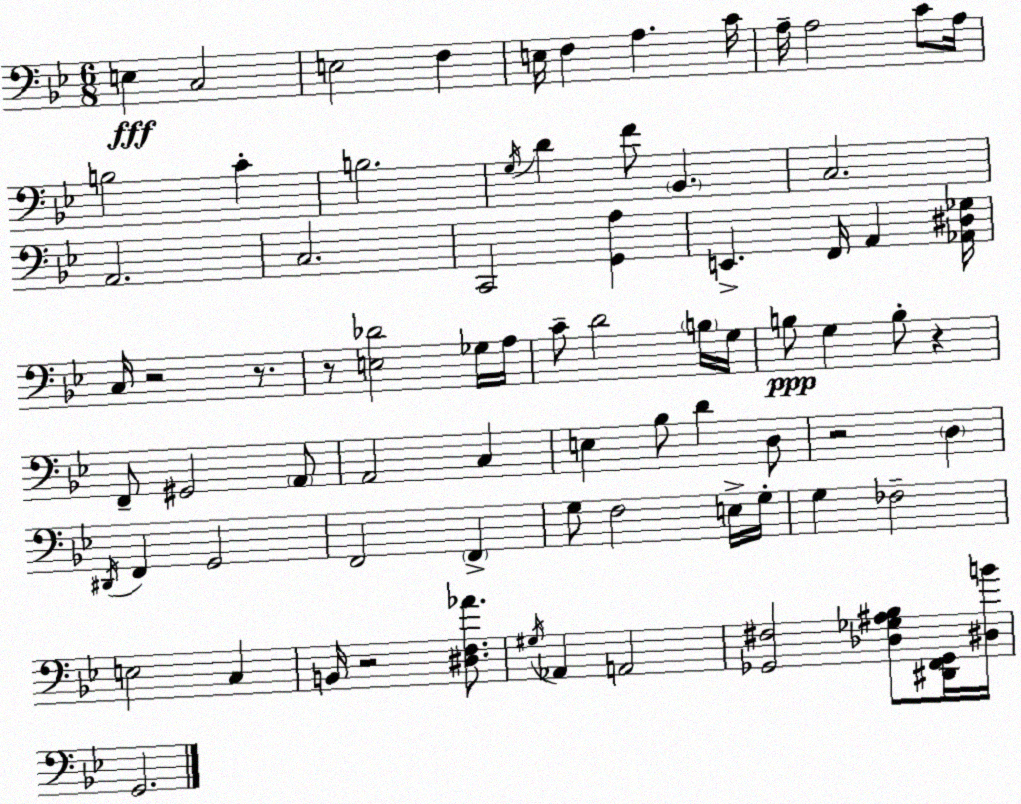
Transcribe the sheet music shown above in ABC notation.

X:1
T:
M:6/8
L:1/8
K:Gm clef=bass
!fff!=E,2 C,4 | =E,4 F,2 | =E,/2 F,2 A,3 C/2 | !tenuto!A,/2 A,4 C A,/2 |
=B,4 .C2 | =B,6 | {/G,/2} D2 F B,,3 | C,6 |
A,,6 | C,6 | C,,4 [G,,A,]2 | !accent!=E,,3 F,,/2 A,,2 [_A,,^D,_G,]/2 |
C,/2 z4 z3/2 | z [=E,_D]4 _G,/2 A,/2 | !tenuto!C D4 =B,/2 G,/2 | !ppp!=B, G,2 .=B, z2 |
!tenuto!F,, ^G,,4 A,, | A,,4 C,2 | =E,2 B, D2 D, | z4 D,2 |
{/^D,,/2} F,,2 G,,4 | F,,4 !accent!F,,2 | G, F,4 !accent!=E,/2 .G,/2 | G,2 !tenuto!_F,4 |
=E,4 C,2 | =B,,/2 z4 [^D,F,_A]3/2 | {/^G,/2} _A,,2 =A,,4 | [_G,,^F,]4 [_D,_G,^A,B,] [^D,,=F,,_G,,]/2 [^D,=B]/2 |
G,,6 |]